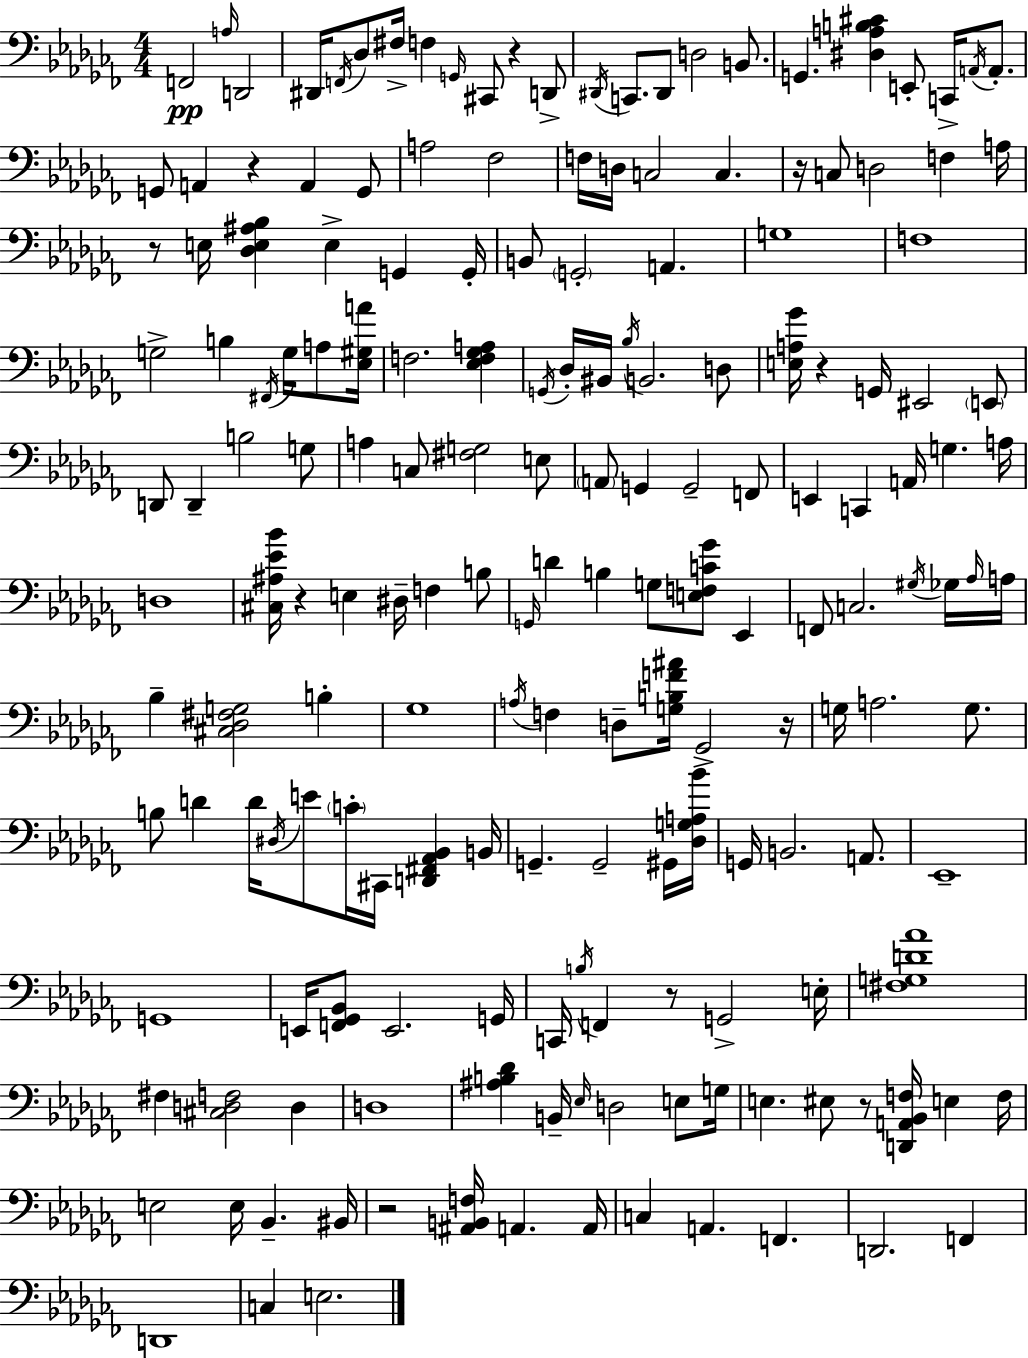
F2/h {A3/s} D2/h D#2/s {F2/s} Db3/e F#3/s F3/q {G2/s} C#2/e R/q D2/e {D#2/s} C2/e. D#2/e D3/h B2/e. G2/q. [D#3,A3,B3,C#4]/q E2/e C2/s {A2/s} A2/e. G2/e A2/q R/q A2/q G2/e A3/h Fb3/h F3/s D3/s C3/h C3/q. R/s C3/e D3/h F3/q A3/s R/e E3/s [Db3,E3,A#3,Bb3]/q E3/q G2/q G2/s B2/e G2/h A2/q. G3/w F3/w G3/h B3/q {F#2/s} G3/s A3/e [Eb3,G#3,A4]/s F3/h. [Eb3,F3,Gb3,A3]/q {G2/s} Db3/s B#2/s {Bb3/s} B2/h. D3/e [E3,A3,Gb4]/s R/q G2/s E#2/h E2/e D2/e D2/q B3/h G3/e A3/q C3/e [F#3,G3]/h E3/e A2/e G2/q G2/h F2/e E2/q C2/q A2/s G3/q. A3/s D3/w [C#3,A#3,Eb4,Bb4]/s R/q E3/q D#3/s F3/q B3/e {G2/s} D4/q B3/q G3/e [E3,F3,C4,Gb4]/e Eb2/q F2/e C3/h. {G#3/s} Gb3/s {Ab3/s} A3/s Bb3/q [C#3,Db3,F#3,G3]/h B3/q Gb3/w {A3/s} F3/q D3/e [G3,B3,F4,A#4]/s Gb2/h R/s G3/s A3/h. G3/e. B3/e D4/q D4/s {D#3/s} E4/e C4/s C#2/s [D2,F#2,Ab2,Bb2]/q B2/s G2/q. G2/h G#2/s [Db3,G3,A3,Bb4]/s G2/s B2/h. A2/e. Eb2/w G2/w E2/s [F2,Gb2,Bb2]/e E2/h. G2/s C2/s {B3/s} F2/q R/e G2/h E3/s [F#3,G3,D4,Ab4]/w F#3/q [C#3,D3,F3]/h D3/q D3/w [A#3,B3,Db4]/q B2/s {Eb3/s} D3/h E3/e G3/s E3/q. E#3/e R/e [D2,A2,Bb2,F3]/s E3/q F3/s E3/h E3/s Bb2/q. B#2/s R/h [A#2,B2,F3]/s A2/q. A2/s C3/q A2/q. F2/q. D2/h. F2/q D2/w C3/q E3/h.